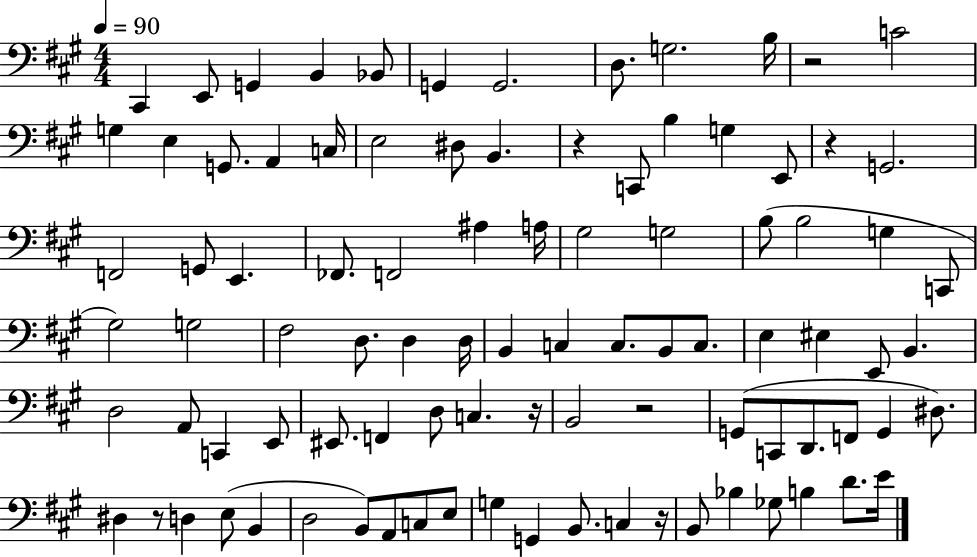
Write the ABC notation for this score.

X:1
T:
M:4/4
L:1/8
Q:1/4=90
K:A clef=bass
C,,2 E,, =G,,2 B,,2 _B,, | =G,,2 =G,,6 | D,3/2 =G,6 B,/2 | z4 =C4 |
=G,2 E,2 =G,,3/2 A,,2 =C,/2 | E,4 ^D, B,,3 | z2 =C,, B,2 =G,2 E,, | z2 =G,,6 |
=F,,4 =G,, E,,3 | _F,,3/2 =F,,4 ^A,2 =A,/2 | G,4 =G,4 | (B, B,4 =G,2 =C,, |
G,4) =G,4 | F,4 D,3/2 D,2 D,/2 | B,,2 =C,2 =C,3/2 B,, =C,3/2 | E,2 ^E,2 =E,, B,,3 |
D,4 A,, =C,,2 E,, | ^E,,3/2 =F,,2 D, =C,3 z/2 | B,,4 z4 | (=G,, =C,, D,,3/2 =F,, =G,,2 ^D,3/2) |
^D,2 z =D,2 (E, B,,2 | D,4 B,,) A,, =C, E, | =G,2 =G,,2 B,,3/2 =C,2 z/2 | B,, _B,2 _G, =B,2 D3/2 E/2 |]